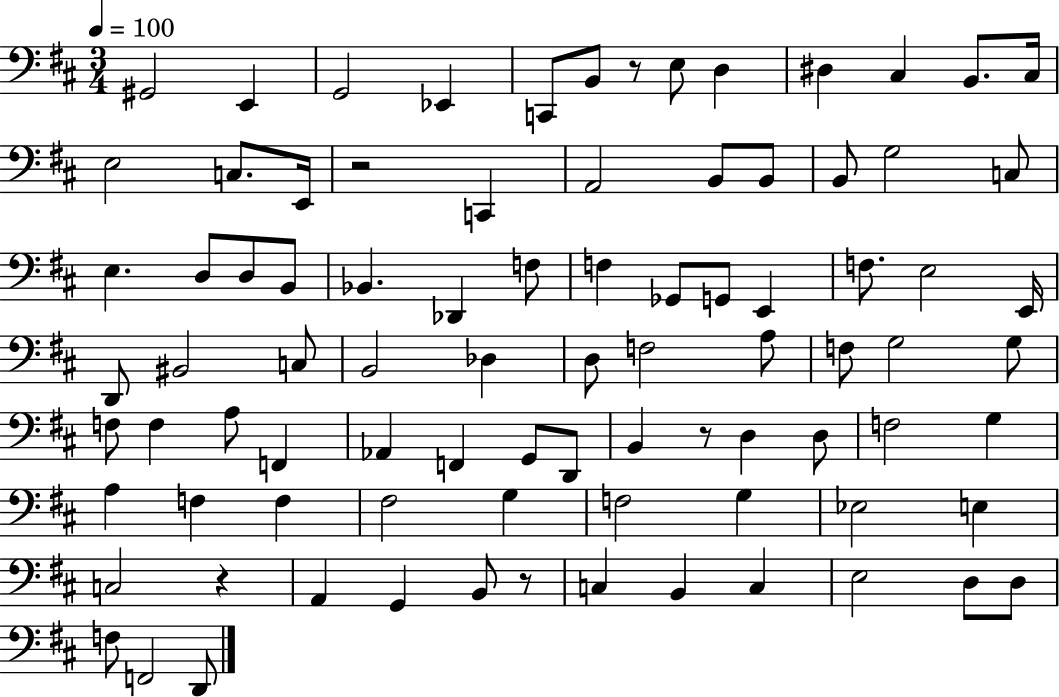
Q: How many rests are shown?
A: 5